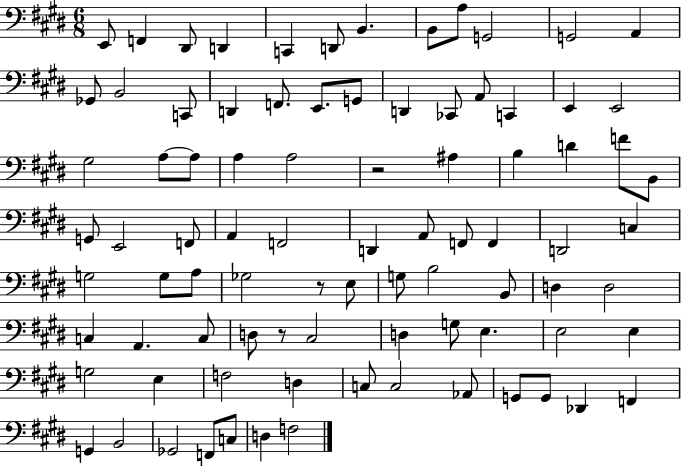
{
  \clef bass
  \numericTimeSignature
  \time 6/8
  \key e \major
  e,8 f,4 dis,8 d,4 | c,4 d,8 b,4. | b,8 a8 g,2 | g,2 a,4 | \break ges,8 b,2 c,8 | d,4 f,8. e,8. g,8 | d,4 ces,8 a,8 c,4 | e,4 e,2 | \break gis2 a8~ a8 | a4 a2 | r2 ais4 | b4 d'4 f'8 b,8 | \break g,8 e,2 f,8 | a,4 f,2 | d,4 a,8 f,8 f,4 | d,2 c4 | \break g2 g8 a8 | ges2 r8 e8 | g8 b2 b,8 | d4 d2 | \break c4 a,4. c8 | d8 r8 cis2 | d4 g8 e4. | e2 e4 | \break g2 e4 | f2 d4 | c8 c2 aes,8 | g,8 g,8 des,4 f,4 | \break g,4 b,2 | ges,2 f,8 c8 | d4 f2 | \bar "|."
}